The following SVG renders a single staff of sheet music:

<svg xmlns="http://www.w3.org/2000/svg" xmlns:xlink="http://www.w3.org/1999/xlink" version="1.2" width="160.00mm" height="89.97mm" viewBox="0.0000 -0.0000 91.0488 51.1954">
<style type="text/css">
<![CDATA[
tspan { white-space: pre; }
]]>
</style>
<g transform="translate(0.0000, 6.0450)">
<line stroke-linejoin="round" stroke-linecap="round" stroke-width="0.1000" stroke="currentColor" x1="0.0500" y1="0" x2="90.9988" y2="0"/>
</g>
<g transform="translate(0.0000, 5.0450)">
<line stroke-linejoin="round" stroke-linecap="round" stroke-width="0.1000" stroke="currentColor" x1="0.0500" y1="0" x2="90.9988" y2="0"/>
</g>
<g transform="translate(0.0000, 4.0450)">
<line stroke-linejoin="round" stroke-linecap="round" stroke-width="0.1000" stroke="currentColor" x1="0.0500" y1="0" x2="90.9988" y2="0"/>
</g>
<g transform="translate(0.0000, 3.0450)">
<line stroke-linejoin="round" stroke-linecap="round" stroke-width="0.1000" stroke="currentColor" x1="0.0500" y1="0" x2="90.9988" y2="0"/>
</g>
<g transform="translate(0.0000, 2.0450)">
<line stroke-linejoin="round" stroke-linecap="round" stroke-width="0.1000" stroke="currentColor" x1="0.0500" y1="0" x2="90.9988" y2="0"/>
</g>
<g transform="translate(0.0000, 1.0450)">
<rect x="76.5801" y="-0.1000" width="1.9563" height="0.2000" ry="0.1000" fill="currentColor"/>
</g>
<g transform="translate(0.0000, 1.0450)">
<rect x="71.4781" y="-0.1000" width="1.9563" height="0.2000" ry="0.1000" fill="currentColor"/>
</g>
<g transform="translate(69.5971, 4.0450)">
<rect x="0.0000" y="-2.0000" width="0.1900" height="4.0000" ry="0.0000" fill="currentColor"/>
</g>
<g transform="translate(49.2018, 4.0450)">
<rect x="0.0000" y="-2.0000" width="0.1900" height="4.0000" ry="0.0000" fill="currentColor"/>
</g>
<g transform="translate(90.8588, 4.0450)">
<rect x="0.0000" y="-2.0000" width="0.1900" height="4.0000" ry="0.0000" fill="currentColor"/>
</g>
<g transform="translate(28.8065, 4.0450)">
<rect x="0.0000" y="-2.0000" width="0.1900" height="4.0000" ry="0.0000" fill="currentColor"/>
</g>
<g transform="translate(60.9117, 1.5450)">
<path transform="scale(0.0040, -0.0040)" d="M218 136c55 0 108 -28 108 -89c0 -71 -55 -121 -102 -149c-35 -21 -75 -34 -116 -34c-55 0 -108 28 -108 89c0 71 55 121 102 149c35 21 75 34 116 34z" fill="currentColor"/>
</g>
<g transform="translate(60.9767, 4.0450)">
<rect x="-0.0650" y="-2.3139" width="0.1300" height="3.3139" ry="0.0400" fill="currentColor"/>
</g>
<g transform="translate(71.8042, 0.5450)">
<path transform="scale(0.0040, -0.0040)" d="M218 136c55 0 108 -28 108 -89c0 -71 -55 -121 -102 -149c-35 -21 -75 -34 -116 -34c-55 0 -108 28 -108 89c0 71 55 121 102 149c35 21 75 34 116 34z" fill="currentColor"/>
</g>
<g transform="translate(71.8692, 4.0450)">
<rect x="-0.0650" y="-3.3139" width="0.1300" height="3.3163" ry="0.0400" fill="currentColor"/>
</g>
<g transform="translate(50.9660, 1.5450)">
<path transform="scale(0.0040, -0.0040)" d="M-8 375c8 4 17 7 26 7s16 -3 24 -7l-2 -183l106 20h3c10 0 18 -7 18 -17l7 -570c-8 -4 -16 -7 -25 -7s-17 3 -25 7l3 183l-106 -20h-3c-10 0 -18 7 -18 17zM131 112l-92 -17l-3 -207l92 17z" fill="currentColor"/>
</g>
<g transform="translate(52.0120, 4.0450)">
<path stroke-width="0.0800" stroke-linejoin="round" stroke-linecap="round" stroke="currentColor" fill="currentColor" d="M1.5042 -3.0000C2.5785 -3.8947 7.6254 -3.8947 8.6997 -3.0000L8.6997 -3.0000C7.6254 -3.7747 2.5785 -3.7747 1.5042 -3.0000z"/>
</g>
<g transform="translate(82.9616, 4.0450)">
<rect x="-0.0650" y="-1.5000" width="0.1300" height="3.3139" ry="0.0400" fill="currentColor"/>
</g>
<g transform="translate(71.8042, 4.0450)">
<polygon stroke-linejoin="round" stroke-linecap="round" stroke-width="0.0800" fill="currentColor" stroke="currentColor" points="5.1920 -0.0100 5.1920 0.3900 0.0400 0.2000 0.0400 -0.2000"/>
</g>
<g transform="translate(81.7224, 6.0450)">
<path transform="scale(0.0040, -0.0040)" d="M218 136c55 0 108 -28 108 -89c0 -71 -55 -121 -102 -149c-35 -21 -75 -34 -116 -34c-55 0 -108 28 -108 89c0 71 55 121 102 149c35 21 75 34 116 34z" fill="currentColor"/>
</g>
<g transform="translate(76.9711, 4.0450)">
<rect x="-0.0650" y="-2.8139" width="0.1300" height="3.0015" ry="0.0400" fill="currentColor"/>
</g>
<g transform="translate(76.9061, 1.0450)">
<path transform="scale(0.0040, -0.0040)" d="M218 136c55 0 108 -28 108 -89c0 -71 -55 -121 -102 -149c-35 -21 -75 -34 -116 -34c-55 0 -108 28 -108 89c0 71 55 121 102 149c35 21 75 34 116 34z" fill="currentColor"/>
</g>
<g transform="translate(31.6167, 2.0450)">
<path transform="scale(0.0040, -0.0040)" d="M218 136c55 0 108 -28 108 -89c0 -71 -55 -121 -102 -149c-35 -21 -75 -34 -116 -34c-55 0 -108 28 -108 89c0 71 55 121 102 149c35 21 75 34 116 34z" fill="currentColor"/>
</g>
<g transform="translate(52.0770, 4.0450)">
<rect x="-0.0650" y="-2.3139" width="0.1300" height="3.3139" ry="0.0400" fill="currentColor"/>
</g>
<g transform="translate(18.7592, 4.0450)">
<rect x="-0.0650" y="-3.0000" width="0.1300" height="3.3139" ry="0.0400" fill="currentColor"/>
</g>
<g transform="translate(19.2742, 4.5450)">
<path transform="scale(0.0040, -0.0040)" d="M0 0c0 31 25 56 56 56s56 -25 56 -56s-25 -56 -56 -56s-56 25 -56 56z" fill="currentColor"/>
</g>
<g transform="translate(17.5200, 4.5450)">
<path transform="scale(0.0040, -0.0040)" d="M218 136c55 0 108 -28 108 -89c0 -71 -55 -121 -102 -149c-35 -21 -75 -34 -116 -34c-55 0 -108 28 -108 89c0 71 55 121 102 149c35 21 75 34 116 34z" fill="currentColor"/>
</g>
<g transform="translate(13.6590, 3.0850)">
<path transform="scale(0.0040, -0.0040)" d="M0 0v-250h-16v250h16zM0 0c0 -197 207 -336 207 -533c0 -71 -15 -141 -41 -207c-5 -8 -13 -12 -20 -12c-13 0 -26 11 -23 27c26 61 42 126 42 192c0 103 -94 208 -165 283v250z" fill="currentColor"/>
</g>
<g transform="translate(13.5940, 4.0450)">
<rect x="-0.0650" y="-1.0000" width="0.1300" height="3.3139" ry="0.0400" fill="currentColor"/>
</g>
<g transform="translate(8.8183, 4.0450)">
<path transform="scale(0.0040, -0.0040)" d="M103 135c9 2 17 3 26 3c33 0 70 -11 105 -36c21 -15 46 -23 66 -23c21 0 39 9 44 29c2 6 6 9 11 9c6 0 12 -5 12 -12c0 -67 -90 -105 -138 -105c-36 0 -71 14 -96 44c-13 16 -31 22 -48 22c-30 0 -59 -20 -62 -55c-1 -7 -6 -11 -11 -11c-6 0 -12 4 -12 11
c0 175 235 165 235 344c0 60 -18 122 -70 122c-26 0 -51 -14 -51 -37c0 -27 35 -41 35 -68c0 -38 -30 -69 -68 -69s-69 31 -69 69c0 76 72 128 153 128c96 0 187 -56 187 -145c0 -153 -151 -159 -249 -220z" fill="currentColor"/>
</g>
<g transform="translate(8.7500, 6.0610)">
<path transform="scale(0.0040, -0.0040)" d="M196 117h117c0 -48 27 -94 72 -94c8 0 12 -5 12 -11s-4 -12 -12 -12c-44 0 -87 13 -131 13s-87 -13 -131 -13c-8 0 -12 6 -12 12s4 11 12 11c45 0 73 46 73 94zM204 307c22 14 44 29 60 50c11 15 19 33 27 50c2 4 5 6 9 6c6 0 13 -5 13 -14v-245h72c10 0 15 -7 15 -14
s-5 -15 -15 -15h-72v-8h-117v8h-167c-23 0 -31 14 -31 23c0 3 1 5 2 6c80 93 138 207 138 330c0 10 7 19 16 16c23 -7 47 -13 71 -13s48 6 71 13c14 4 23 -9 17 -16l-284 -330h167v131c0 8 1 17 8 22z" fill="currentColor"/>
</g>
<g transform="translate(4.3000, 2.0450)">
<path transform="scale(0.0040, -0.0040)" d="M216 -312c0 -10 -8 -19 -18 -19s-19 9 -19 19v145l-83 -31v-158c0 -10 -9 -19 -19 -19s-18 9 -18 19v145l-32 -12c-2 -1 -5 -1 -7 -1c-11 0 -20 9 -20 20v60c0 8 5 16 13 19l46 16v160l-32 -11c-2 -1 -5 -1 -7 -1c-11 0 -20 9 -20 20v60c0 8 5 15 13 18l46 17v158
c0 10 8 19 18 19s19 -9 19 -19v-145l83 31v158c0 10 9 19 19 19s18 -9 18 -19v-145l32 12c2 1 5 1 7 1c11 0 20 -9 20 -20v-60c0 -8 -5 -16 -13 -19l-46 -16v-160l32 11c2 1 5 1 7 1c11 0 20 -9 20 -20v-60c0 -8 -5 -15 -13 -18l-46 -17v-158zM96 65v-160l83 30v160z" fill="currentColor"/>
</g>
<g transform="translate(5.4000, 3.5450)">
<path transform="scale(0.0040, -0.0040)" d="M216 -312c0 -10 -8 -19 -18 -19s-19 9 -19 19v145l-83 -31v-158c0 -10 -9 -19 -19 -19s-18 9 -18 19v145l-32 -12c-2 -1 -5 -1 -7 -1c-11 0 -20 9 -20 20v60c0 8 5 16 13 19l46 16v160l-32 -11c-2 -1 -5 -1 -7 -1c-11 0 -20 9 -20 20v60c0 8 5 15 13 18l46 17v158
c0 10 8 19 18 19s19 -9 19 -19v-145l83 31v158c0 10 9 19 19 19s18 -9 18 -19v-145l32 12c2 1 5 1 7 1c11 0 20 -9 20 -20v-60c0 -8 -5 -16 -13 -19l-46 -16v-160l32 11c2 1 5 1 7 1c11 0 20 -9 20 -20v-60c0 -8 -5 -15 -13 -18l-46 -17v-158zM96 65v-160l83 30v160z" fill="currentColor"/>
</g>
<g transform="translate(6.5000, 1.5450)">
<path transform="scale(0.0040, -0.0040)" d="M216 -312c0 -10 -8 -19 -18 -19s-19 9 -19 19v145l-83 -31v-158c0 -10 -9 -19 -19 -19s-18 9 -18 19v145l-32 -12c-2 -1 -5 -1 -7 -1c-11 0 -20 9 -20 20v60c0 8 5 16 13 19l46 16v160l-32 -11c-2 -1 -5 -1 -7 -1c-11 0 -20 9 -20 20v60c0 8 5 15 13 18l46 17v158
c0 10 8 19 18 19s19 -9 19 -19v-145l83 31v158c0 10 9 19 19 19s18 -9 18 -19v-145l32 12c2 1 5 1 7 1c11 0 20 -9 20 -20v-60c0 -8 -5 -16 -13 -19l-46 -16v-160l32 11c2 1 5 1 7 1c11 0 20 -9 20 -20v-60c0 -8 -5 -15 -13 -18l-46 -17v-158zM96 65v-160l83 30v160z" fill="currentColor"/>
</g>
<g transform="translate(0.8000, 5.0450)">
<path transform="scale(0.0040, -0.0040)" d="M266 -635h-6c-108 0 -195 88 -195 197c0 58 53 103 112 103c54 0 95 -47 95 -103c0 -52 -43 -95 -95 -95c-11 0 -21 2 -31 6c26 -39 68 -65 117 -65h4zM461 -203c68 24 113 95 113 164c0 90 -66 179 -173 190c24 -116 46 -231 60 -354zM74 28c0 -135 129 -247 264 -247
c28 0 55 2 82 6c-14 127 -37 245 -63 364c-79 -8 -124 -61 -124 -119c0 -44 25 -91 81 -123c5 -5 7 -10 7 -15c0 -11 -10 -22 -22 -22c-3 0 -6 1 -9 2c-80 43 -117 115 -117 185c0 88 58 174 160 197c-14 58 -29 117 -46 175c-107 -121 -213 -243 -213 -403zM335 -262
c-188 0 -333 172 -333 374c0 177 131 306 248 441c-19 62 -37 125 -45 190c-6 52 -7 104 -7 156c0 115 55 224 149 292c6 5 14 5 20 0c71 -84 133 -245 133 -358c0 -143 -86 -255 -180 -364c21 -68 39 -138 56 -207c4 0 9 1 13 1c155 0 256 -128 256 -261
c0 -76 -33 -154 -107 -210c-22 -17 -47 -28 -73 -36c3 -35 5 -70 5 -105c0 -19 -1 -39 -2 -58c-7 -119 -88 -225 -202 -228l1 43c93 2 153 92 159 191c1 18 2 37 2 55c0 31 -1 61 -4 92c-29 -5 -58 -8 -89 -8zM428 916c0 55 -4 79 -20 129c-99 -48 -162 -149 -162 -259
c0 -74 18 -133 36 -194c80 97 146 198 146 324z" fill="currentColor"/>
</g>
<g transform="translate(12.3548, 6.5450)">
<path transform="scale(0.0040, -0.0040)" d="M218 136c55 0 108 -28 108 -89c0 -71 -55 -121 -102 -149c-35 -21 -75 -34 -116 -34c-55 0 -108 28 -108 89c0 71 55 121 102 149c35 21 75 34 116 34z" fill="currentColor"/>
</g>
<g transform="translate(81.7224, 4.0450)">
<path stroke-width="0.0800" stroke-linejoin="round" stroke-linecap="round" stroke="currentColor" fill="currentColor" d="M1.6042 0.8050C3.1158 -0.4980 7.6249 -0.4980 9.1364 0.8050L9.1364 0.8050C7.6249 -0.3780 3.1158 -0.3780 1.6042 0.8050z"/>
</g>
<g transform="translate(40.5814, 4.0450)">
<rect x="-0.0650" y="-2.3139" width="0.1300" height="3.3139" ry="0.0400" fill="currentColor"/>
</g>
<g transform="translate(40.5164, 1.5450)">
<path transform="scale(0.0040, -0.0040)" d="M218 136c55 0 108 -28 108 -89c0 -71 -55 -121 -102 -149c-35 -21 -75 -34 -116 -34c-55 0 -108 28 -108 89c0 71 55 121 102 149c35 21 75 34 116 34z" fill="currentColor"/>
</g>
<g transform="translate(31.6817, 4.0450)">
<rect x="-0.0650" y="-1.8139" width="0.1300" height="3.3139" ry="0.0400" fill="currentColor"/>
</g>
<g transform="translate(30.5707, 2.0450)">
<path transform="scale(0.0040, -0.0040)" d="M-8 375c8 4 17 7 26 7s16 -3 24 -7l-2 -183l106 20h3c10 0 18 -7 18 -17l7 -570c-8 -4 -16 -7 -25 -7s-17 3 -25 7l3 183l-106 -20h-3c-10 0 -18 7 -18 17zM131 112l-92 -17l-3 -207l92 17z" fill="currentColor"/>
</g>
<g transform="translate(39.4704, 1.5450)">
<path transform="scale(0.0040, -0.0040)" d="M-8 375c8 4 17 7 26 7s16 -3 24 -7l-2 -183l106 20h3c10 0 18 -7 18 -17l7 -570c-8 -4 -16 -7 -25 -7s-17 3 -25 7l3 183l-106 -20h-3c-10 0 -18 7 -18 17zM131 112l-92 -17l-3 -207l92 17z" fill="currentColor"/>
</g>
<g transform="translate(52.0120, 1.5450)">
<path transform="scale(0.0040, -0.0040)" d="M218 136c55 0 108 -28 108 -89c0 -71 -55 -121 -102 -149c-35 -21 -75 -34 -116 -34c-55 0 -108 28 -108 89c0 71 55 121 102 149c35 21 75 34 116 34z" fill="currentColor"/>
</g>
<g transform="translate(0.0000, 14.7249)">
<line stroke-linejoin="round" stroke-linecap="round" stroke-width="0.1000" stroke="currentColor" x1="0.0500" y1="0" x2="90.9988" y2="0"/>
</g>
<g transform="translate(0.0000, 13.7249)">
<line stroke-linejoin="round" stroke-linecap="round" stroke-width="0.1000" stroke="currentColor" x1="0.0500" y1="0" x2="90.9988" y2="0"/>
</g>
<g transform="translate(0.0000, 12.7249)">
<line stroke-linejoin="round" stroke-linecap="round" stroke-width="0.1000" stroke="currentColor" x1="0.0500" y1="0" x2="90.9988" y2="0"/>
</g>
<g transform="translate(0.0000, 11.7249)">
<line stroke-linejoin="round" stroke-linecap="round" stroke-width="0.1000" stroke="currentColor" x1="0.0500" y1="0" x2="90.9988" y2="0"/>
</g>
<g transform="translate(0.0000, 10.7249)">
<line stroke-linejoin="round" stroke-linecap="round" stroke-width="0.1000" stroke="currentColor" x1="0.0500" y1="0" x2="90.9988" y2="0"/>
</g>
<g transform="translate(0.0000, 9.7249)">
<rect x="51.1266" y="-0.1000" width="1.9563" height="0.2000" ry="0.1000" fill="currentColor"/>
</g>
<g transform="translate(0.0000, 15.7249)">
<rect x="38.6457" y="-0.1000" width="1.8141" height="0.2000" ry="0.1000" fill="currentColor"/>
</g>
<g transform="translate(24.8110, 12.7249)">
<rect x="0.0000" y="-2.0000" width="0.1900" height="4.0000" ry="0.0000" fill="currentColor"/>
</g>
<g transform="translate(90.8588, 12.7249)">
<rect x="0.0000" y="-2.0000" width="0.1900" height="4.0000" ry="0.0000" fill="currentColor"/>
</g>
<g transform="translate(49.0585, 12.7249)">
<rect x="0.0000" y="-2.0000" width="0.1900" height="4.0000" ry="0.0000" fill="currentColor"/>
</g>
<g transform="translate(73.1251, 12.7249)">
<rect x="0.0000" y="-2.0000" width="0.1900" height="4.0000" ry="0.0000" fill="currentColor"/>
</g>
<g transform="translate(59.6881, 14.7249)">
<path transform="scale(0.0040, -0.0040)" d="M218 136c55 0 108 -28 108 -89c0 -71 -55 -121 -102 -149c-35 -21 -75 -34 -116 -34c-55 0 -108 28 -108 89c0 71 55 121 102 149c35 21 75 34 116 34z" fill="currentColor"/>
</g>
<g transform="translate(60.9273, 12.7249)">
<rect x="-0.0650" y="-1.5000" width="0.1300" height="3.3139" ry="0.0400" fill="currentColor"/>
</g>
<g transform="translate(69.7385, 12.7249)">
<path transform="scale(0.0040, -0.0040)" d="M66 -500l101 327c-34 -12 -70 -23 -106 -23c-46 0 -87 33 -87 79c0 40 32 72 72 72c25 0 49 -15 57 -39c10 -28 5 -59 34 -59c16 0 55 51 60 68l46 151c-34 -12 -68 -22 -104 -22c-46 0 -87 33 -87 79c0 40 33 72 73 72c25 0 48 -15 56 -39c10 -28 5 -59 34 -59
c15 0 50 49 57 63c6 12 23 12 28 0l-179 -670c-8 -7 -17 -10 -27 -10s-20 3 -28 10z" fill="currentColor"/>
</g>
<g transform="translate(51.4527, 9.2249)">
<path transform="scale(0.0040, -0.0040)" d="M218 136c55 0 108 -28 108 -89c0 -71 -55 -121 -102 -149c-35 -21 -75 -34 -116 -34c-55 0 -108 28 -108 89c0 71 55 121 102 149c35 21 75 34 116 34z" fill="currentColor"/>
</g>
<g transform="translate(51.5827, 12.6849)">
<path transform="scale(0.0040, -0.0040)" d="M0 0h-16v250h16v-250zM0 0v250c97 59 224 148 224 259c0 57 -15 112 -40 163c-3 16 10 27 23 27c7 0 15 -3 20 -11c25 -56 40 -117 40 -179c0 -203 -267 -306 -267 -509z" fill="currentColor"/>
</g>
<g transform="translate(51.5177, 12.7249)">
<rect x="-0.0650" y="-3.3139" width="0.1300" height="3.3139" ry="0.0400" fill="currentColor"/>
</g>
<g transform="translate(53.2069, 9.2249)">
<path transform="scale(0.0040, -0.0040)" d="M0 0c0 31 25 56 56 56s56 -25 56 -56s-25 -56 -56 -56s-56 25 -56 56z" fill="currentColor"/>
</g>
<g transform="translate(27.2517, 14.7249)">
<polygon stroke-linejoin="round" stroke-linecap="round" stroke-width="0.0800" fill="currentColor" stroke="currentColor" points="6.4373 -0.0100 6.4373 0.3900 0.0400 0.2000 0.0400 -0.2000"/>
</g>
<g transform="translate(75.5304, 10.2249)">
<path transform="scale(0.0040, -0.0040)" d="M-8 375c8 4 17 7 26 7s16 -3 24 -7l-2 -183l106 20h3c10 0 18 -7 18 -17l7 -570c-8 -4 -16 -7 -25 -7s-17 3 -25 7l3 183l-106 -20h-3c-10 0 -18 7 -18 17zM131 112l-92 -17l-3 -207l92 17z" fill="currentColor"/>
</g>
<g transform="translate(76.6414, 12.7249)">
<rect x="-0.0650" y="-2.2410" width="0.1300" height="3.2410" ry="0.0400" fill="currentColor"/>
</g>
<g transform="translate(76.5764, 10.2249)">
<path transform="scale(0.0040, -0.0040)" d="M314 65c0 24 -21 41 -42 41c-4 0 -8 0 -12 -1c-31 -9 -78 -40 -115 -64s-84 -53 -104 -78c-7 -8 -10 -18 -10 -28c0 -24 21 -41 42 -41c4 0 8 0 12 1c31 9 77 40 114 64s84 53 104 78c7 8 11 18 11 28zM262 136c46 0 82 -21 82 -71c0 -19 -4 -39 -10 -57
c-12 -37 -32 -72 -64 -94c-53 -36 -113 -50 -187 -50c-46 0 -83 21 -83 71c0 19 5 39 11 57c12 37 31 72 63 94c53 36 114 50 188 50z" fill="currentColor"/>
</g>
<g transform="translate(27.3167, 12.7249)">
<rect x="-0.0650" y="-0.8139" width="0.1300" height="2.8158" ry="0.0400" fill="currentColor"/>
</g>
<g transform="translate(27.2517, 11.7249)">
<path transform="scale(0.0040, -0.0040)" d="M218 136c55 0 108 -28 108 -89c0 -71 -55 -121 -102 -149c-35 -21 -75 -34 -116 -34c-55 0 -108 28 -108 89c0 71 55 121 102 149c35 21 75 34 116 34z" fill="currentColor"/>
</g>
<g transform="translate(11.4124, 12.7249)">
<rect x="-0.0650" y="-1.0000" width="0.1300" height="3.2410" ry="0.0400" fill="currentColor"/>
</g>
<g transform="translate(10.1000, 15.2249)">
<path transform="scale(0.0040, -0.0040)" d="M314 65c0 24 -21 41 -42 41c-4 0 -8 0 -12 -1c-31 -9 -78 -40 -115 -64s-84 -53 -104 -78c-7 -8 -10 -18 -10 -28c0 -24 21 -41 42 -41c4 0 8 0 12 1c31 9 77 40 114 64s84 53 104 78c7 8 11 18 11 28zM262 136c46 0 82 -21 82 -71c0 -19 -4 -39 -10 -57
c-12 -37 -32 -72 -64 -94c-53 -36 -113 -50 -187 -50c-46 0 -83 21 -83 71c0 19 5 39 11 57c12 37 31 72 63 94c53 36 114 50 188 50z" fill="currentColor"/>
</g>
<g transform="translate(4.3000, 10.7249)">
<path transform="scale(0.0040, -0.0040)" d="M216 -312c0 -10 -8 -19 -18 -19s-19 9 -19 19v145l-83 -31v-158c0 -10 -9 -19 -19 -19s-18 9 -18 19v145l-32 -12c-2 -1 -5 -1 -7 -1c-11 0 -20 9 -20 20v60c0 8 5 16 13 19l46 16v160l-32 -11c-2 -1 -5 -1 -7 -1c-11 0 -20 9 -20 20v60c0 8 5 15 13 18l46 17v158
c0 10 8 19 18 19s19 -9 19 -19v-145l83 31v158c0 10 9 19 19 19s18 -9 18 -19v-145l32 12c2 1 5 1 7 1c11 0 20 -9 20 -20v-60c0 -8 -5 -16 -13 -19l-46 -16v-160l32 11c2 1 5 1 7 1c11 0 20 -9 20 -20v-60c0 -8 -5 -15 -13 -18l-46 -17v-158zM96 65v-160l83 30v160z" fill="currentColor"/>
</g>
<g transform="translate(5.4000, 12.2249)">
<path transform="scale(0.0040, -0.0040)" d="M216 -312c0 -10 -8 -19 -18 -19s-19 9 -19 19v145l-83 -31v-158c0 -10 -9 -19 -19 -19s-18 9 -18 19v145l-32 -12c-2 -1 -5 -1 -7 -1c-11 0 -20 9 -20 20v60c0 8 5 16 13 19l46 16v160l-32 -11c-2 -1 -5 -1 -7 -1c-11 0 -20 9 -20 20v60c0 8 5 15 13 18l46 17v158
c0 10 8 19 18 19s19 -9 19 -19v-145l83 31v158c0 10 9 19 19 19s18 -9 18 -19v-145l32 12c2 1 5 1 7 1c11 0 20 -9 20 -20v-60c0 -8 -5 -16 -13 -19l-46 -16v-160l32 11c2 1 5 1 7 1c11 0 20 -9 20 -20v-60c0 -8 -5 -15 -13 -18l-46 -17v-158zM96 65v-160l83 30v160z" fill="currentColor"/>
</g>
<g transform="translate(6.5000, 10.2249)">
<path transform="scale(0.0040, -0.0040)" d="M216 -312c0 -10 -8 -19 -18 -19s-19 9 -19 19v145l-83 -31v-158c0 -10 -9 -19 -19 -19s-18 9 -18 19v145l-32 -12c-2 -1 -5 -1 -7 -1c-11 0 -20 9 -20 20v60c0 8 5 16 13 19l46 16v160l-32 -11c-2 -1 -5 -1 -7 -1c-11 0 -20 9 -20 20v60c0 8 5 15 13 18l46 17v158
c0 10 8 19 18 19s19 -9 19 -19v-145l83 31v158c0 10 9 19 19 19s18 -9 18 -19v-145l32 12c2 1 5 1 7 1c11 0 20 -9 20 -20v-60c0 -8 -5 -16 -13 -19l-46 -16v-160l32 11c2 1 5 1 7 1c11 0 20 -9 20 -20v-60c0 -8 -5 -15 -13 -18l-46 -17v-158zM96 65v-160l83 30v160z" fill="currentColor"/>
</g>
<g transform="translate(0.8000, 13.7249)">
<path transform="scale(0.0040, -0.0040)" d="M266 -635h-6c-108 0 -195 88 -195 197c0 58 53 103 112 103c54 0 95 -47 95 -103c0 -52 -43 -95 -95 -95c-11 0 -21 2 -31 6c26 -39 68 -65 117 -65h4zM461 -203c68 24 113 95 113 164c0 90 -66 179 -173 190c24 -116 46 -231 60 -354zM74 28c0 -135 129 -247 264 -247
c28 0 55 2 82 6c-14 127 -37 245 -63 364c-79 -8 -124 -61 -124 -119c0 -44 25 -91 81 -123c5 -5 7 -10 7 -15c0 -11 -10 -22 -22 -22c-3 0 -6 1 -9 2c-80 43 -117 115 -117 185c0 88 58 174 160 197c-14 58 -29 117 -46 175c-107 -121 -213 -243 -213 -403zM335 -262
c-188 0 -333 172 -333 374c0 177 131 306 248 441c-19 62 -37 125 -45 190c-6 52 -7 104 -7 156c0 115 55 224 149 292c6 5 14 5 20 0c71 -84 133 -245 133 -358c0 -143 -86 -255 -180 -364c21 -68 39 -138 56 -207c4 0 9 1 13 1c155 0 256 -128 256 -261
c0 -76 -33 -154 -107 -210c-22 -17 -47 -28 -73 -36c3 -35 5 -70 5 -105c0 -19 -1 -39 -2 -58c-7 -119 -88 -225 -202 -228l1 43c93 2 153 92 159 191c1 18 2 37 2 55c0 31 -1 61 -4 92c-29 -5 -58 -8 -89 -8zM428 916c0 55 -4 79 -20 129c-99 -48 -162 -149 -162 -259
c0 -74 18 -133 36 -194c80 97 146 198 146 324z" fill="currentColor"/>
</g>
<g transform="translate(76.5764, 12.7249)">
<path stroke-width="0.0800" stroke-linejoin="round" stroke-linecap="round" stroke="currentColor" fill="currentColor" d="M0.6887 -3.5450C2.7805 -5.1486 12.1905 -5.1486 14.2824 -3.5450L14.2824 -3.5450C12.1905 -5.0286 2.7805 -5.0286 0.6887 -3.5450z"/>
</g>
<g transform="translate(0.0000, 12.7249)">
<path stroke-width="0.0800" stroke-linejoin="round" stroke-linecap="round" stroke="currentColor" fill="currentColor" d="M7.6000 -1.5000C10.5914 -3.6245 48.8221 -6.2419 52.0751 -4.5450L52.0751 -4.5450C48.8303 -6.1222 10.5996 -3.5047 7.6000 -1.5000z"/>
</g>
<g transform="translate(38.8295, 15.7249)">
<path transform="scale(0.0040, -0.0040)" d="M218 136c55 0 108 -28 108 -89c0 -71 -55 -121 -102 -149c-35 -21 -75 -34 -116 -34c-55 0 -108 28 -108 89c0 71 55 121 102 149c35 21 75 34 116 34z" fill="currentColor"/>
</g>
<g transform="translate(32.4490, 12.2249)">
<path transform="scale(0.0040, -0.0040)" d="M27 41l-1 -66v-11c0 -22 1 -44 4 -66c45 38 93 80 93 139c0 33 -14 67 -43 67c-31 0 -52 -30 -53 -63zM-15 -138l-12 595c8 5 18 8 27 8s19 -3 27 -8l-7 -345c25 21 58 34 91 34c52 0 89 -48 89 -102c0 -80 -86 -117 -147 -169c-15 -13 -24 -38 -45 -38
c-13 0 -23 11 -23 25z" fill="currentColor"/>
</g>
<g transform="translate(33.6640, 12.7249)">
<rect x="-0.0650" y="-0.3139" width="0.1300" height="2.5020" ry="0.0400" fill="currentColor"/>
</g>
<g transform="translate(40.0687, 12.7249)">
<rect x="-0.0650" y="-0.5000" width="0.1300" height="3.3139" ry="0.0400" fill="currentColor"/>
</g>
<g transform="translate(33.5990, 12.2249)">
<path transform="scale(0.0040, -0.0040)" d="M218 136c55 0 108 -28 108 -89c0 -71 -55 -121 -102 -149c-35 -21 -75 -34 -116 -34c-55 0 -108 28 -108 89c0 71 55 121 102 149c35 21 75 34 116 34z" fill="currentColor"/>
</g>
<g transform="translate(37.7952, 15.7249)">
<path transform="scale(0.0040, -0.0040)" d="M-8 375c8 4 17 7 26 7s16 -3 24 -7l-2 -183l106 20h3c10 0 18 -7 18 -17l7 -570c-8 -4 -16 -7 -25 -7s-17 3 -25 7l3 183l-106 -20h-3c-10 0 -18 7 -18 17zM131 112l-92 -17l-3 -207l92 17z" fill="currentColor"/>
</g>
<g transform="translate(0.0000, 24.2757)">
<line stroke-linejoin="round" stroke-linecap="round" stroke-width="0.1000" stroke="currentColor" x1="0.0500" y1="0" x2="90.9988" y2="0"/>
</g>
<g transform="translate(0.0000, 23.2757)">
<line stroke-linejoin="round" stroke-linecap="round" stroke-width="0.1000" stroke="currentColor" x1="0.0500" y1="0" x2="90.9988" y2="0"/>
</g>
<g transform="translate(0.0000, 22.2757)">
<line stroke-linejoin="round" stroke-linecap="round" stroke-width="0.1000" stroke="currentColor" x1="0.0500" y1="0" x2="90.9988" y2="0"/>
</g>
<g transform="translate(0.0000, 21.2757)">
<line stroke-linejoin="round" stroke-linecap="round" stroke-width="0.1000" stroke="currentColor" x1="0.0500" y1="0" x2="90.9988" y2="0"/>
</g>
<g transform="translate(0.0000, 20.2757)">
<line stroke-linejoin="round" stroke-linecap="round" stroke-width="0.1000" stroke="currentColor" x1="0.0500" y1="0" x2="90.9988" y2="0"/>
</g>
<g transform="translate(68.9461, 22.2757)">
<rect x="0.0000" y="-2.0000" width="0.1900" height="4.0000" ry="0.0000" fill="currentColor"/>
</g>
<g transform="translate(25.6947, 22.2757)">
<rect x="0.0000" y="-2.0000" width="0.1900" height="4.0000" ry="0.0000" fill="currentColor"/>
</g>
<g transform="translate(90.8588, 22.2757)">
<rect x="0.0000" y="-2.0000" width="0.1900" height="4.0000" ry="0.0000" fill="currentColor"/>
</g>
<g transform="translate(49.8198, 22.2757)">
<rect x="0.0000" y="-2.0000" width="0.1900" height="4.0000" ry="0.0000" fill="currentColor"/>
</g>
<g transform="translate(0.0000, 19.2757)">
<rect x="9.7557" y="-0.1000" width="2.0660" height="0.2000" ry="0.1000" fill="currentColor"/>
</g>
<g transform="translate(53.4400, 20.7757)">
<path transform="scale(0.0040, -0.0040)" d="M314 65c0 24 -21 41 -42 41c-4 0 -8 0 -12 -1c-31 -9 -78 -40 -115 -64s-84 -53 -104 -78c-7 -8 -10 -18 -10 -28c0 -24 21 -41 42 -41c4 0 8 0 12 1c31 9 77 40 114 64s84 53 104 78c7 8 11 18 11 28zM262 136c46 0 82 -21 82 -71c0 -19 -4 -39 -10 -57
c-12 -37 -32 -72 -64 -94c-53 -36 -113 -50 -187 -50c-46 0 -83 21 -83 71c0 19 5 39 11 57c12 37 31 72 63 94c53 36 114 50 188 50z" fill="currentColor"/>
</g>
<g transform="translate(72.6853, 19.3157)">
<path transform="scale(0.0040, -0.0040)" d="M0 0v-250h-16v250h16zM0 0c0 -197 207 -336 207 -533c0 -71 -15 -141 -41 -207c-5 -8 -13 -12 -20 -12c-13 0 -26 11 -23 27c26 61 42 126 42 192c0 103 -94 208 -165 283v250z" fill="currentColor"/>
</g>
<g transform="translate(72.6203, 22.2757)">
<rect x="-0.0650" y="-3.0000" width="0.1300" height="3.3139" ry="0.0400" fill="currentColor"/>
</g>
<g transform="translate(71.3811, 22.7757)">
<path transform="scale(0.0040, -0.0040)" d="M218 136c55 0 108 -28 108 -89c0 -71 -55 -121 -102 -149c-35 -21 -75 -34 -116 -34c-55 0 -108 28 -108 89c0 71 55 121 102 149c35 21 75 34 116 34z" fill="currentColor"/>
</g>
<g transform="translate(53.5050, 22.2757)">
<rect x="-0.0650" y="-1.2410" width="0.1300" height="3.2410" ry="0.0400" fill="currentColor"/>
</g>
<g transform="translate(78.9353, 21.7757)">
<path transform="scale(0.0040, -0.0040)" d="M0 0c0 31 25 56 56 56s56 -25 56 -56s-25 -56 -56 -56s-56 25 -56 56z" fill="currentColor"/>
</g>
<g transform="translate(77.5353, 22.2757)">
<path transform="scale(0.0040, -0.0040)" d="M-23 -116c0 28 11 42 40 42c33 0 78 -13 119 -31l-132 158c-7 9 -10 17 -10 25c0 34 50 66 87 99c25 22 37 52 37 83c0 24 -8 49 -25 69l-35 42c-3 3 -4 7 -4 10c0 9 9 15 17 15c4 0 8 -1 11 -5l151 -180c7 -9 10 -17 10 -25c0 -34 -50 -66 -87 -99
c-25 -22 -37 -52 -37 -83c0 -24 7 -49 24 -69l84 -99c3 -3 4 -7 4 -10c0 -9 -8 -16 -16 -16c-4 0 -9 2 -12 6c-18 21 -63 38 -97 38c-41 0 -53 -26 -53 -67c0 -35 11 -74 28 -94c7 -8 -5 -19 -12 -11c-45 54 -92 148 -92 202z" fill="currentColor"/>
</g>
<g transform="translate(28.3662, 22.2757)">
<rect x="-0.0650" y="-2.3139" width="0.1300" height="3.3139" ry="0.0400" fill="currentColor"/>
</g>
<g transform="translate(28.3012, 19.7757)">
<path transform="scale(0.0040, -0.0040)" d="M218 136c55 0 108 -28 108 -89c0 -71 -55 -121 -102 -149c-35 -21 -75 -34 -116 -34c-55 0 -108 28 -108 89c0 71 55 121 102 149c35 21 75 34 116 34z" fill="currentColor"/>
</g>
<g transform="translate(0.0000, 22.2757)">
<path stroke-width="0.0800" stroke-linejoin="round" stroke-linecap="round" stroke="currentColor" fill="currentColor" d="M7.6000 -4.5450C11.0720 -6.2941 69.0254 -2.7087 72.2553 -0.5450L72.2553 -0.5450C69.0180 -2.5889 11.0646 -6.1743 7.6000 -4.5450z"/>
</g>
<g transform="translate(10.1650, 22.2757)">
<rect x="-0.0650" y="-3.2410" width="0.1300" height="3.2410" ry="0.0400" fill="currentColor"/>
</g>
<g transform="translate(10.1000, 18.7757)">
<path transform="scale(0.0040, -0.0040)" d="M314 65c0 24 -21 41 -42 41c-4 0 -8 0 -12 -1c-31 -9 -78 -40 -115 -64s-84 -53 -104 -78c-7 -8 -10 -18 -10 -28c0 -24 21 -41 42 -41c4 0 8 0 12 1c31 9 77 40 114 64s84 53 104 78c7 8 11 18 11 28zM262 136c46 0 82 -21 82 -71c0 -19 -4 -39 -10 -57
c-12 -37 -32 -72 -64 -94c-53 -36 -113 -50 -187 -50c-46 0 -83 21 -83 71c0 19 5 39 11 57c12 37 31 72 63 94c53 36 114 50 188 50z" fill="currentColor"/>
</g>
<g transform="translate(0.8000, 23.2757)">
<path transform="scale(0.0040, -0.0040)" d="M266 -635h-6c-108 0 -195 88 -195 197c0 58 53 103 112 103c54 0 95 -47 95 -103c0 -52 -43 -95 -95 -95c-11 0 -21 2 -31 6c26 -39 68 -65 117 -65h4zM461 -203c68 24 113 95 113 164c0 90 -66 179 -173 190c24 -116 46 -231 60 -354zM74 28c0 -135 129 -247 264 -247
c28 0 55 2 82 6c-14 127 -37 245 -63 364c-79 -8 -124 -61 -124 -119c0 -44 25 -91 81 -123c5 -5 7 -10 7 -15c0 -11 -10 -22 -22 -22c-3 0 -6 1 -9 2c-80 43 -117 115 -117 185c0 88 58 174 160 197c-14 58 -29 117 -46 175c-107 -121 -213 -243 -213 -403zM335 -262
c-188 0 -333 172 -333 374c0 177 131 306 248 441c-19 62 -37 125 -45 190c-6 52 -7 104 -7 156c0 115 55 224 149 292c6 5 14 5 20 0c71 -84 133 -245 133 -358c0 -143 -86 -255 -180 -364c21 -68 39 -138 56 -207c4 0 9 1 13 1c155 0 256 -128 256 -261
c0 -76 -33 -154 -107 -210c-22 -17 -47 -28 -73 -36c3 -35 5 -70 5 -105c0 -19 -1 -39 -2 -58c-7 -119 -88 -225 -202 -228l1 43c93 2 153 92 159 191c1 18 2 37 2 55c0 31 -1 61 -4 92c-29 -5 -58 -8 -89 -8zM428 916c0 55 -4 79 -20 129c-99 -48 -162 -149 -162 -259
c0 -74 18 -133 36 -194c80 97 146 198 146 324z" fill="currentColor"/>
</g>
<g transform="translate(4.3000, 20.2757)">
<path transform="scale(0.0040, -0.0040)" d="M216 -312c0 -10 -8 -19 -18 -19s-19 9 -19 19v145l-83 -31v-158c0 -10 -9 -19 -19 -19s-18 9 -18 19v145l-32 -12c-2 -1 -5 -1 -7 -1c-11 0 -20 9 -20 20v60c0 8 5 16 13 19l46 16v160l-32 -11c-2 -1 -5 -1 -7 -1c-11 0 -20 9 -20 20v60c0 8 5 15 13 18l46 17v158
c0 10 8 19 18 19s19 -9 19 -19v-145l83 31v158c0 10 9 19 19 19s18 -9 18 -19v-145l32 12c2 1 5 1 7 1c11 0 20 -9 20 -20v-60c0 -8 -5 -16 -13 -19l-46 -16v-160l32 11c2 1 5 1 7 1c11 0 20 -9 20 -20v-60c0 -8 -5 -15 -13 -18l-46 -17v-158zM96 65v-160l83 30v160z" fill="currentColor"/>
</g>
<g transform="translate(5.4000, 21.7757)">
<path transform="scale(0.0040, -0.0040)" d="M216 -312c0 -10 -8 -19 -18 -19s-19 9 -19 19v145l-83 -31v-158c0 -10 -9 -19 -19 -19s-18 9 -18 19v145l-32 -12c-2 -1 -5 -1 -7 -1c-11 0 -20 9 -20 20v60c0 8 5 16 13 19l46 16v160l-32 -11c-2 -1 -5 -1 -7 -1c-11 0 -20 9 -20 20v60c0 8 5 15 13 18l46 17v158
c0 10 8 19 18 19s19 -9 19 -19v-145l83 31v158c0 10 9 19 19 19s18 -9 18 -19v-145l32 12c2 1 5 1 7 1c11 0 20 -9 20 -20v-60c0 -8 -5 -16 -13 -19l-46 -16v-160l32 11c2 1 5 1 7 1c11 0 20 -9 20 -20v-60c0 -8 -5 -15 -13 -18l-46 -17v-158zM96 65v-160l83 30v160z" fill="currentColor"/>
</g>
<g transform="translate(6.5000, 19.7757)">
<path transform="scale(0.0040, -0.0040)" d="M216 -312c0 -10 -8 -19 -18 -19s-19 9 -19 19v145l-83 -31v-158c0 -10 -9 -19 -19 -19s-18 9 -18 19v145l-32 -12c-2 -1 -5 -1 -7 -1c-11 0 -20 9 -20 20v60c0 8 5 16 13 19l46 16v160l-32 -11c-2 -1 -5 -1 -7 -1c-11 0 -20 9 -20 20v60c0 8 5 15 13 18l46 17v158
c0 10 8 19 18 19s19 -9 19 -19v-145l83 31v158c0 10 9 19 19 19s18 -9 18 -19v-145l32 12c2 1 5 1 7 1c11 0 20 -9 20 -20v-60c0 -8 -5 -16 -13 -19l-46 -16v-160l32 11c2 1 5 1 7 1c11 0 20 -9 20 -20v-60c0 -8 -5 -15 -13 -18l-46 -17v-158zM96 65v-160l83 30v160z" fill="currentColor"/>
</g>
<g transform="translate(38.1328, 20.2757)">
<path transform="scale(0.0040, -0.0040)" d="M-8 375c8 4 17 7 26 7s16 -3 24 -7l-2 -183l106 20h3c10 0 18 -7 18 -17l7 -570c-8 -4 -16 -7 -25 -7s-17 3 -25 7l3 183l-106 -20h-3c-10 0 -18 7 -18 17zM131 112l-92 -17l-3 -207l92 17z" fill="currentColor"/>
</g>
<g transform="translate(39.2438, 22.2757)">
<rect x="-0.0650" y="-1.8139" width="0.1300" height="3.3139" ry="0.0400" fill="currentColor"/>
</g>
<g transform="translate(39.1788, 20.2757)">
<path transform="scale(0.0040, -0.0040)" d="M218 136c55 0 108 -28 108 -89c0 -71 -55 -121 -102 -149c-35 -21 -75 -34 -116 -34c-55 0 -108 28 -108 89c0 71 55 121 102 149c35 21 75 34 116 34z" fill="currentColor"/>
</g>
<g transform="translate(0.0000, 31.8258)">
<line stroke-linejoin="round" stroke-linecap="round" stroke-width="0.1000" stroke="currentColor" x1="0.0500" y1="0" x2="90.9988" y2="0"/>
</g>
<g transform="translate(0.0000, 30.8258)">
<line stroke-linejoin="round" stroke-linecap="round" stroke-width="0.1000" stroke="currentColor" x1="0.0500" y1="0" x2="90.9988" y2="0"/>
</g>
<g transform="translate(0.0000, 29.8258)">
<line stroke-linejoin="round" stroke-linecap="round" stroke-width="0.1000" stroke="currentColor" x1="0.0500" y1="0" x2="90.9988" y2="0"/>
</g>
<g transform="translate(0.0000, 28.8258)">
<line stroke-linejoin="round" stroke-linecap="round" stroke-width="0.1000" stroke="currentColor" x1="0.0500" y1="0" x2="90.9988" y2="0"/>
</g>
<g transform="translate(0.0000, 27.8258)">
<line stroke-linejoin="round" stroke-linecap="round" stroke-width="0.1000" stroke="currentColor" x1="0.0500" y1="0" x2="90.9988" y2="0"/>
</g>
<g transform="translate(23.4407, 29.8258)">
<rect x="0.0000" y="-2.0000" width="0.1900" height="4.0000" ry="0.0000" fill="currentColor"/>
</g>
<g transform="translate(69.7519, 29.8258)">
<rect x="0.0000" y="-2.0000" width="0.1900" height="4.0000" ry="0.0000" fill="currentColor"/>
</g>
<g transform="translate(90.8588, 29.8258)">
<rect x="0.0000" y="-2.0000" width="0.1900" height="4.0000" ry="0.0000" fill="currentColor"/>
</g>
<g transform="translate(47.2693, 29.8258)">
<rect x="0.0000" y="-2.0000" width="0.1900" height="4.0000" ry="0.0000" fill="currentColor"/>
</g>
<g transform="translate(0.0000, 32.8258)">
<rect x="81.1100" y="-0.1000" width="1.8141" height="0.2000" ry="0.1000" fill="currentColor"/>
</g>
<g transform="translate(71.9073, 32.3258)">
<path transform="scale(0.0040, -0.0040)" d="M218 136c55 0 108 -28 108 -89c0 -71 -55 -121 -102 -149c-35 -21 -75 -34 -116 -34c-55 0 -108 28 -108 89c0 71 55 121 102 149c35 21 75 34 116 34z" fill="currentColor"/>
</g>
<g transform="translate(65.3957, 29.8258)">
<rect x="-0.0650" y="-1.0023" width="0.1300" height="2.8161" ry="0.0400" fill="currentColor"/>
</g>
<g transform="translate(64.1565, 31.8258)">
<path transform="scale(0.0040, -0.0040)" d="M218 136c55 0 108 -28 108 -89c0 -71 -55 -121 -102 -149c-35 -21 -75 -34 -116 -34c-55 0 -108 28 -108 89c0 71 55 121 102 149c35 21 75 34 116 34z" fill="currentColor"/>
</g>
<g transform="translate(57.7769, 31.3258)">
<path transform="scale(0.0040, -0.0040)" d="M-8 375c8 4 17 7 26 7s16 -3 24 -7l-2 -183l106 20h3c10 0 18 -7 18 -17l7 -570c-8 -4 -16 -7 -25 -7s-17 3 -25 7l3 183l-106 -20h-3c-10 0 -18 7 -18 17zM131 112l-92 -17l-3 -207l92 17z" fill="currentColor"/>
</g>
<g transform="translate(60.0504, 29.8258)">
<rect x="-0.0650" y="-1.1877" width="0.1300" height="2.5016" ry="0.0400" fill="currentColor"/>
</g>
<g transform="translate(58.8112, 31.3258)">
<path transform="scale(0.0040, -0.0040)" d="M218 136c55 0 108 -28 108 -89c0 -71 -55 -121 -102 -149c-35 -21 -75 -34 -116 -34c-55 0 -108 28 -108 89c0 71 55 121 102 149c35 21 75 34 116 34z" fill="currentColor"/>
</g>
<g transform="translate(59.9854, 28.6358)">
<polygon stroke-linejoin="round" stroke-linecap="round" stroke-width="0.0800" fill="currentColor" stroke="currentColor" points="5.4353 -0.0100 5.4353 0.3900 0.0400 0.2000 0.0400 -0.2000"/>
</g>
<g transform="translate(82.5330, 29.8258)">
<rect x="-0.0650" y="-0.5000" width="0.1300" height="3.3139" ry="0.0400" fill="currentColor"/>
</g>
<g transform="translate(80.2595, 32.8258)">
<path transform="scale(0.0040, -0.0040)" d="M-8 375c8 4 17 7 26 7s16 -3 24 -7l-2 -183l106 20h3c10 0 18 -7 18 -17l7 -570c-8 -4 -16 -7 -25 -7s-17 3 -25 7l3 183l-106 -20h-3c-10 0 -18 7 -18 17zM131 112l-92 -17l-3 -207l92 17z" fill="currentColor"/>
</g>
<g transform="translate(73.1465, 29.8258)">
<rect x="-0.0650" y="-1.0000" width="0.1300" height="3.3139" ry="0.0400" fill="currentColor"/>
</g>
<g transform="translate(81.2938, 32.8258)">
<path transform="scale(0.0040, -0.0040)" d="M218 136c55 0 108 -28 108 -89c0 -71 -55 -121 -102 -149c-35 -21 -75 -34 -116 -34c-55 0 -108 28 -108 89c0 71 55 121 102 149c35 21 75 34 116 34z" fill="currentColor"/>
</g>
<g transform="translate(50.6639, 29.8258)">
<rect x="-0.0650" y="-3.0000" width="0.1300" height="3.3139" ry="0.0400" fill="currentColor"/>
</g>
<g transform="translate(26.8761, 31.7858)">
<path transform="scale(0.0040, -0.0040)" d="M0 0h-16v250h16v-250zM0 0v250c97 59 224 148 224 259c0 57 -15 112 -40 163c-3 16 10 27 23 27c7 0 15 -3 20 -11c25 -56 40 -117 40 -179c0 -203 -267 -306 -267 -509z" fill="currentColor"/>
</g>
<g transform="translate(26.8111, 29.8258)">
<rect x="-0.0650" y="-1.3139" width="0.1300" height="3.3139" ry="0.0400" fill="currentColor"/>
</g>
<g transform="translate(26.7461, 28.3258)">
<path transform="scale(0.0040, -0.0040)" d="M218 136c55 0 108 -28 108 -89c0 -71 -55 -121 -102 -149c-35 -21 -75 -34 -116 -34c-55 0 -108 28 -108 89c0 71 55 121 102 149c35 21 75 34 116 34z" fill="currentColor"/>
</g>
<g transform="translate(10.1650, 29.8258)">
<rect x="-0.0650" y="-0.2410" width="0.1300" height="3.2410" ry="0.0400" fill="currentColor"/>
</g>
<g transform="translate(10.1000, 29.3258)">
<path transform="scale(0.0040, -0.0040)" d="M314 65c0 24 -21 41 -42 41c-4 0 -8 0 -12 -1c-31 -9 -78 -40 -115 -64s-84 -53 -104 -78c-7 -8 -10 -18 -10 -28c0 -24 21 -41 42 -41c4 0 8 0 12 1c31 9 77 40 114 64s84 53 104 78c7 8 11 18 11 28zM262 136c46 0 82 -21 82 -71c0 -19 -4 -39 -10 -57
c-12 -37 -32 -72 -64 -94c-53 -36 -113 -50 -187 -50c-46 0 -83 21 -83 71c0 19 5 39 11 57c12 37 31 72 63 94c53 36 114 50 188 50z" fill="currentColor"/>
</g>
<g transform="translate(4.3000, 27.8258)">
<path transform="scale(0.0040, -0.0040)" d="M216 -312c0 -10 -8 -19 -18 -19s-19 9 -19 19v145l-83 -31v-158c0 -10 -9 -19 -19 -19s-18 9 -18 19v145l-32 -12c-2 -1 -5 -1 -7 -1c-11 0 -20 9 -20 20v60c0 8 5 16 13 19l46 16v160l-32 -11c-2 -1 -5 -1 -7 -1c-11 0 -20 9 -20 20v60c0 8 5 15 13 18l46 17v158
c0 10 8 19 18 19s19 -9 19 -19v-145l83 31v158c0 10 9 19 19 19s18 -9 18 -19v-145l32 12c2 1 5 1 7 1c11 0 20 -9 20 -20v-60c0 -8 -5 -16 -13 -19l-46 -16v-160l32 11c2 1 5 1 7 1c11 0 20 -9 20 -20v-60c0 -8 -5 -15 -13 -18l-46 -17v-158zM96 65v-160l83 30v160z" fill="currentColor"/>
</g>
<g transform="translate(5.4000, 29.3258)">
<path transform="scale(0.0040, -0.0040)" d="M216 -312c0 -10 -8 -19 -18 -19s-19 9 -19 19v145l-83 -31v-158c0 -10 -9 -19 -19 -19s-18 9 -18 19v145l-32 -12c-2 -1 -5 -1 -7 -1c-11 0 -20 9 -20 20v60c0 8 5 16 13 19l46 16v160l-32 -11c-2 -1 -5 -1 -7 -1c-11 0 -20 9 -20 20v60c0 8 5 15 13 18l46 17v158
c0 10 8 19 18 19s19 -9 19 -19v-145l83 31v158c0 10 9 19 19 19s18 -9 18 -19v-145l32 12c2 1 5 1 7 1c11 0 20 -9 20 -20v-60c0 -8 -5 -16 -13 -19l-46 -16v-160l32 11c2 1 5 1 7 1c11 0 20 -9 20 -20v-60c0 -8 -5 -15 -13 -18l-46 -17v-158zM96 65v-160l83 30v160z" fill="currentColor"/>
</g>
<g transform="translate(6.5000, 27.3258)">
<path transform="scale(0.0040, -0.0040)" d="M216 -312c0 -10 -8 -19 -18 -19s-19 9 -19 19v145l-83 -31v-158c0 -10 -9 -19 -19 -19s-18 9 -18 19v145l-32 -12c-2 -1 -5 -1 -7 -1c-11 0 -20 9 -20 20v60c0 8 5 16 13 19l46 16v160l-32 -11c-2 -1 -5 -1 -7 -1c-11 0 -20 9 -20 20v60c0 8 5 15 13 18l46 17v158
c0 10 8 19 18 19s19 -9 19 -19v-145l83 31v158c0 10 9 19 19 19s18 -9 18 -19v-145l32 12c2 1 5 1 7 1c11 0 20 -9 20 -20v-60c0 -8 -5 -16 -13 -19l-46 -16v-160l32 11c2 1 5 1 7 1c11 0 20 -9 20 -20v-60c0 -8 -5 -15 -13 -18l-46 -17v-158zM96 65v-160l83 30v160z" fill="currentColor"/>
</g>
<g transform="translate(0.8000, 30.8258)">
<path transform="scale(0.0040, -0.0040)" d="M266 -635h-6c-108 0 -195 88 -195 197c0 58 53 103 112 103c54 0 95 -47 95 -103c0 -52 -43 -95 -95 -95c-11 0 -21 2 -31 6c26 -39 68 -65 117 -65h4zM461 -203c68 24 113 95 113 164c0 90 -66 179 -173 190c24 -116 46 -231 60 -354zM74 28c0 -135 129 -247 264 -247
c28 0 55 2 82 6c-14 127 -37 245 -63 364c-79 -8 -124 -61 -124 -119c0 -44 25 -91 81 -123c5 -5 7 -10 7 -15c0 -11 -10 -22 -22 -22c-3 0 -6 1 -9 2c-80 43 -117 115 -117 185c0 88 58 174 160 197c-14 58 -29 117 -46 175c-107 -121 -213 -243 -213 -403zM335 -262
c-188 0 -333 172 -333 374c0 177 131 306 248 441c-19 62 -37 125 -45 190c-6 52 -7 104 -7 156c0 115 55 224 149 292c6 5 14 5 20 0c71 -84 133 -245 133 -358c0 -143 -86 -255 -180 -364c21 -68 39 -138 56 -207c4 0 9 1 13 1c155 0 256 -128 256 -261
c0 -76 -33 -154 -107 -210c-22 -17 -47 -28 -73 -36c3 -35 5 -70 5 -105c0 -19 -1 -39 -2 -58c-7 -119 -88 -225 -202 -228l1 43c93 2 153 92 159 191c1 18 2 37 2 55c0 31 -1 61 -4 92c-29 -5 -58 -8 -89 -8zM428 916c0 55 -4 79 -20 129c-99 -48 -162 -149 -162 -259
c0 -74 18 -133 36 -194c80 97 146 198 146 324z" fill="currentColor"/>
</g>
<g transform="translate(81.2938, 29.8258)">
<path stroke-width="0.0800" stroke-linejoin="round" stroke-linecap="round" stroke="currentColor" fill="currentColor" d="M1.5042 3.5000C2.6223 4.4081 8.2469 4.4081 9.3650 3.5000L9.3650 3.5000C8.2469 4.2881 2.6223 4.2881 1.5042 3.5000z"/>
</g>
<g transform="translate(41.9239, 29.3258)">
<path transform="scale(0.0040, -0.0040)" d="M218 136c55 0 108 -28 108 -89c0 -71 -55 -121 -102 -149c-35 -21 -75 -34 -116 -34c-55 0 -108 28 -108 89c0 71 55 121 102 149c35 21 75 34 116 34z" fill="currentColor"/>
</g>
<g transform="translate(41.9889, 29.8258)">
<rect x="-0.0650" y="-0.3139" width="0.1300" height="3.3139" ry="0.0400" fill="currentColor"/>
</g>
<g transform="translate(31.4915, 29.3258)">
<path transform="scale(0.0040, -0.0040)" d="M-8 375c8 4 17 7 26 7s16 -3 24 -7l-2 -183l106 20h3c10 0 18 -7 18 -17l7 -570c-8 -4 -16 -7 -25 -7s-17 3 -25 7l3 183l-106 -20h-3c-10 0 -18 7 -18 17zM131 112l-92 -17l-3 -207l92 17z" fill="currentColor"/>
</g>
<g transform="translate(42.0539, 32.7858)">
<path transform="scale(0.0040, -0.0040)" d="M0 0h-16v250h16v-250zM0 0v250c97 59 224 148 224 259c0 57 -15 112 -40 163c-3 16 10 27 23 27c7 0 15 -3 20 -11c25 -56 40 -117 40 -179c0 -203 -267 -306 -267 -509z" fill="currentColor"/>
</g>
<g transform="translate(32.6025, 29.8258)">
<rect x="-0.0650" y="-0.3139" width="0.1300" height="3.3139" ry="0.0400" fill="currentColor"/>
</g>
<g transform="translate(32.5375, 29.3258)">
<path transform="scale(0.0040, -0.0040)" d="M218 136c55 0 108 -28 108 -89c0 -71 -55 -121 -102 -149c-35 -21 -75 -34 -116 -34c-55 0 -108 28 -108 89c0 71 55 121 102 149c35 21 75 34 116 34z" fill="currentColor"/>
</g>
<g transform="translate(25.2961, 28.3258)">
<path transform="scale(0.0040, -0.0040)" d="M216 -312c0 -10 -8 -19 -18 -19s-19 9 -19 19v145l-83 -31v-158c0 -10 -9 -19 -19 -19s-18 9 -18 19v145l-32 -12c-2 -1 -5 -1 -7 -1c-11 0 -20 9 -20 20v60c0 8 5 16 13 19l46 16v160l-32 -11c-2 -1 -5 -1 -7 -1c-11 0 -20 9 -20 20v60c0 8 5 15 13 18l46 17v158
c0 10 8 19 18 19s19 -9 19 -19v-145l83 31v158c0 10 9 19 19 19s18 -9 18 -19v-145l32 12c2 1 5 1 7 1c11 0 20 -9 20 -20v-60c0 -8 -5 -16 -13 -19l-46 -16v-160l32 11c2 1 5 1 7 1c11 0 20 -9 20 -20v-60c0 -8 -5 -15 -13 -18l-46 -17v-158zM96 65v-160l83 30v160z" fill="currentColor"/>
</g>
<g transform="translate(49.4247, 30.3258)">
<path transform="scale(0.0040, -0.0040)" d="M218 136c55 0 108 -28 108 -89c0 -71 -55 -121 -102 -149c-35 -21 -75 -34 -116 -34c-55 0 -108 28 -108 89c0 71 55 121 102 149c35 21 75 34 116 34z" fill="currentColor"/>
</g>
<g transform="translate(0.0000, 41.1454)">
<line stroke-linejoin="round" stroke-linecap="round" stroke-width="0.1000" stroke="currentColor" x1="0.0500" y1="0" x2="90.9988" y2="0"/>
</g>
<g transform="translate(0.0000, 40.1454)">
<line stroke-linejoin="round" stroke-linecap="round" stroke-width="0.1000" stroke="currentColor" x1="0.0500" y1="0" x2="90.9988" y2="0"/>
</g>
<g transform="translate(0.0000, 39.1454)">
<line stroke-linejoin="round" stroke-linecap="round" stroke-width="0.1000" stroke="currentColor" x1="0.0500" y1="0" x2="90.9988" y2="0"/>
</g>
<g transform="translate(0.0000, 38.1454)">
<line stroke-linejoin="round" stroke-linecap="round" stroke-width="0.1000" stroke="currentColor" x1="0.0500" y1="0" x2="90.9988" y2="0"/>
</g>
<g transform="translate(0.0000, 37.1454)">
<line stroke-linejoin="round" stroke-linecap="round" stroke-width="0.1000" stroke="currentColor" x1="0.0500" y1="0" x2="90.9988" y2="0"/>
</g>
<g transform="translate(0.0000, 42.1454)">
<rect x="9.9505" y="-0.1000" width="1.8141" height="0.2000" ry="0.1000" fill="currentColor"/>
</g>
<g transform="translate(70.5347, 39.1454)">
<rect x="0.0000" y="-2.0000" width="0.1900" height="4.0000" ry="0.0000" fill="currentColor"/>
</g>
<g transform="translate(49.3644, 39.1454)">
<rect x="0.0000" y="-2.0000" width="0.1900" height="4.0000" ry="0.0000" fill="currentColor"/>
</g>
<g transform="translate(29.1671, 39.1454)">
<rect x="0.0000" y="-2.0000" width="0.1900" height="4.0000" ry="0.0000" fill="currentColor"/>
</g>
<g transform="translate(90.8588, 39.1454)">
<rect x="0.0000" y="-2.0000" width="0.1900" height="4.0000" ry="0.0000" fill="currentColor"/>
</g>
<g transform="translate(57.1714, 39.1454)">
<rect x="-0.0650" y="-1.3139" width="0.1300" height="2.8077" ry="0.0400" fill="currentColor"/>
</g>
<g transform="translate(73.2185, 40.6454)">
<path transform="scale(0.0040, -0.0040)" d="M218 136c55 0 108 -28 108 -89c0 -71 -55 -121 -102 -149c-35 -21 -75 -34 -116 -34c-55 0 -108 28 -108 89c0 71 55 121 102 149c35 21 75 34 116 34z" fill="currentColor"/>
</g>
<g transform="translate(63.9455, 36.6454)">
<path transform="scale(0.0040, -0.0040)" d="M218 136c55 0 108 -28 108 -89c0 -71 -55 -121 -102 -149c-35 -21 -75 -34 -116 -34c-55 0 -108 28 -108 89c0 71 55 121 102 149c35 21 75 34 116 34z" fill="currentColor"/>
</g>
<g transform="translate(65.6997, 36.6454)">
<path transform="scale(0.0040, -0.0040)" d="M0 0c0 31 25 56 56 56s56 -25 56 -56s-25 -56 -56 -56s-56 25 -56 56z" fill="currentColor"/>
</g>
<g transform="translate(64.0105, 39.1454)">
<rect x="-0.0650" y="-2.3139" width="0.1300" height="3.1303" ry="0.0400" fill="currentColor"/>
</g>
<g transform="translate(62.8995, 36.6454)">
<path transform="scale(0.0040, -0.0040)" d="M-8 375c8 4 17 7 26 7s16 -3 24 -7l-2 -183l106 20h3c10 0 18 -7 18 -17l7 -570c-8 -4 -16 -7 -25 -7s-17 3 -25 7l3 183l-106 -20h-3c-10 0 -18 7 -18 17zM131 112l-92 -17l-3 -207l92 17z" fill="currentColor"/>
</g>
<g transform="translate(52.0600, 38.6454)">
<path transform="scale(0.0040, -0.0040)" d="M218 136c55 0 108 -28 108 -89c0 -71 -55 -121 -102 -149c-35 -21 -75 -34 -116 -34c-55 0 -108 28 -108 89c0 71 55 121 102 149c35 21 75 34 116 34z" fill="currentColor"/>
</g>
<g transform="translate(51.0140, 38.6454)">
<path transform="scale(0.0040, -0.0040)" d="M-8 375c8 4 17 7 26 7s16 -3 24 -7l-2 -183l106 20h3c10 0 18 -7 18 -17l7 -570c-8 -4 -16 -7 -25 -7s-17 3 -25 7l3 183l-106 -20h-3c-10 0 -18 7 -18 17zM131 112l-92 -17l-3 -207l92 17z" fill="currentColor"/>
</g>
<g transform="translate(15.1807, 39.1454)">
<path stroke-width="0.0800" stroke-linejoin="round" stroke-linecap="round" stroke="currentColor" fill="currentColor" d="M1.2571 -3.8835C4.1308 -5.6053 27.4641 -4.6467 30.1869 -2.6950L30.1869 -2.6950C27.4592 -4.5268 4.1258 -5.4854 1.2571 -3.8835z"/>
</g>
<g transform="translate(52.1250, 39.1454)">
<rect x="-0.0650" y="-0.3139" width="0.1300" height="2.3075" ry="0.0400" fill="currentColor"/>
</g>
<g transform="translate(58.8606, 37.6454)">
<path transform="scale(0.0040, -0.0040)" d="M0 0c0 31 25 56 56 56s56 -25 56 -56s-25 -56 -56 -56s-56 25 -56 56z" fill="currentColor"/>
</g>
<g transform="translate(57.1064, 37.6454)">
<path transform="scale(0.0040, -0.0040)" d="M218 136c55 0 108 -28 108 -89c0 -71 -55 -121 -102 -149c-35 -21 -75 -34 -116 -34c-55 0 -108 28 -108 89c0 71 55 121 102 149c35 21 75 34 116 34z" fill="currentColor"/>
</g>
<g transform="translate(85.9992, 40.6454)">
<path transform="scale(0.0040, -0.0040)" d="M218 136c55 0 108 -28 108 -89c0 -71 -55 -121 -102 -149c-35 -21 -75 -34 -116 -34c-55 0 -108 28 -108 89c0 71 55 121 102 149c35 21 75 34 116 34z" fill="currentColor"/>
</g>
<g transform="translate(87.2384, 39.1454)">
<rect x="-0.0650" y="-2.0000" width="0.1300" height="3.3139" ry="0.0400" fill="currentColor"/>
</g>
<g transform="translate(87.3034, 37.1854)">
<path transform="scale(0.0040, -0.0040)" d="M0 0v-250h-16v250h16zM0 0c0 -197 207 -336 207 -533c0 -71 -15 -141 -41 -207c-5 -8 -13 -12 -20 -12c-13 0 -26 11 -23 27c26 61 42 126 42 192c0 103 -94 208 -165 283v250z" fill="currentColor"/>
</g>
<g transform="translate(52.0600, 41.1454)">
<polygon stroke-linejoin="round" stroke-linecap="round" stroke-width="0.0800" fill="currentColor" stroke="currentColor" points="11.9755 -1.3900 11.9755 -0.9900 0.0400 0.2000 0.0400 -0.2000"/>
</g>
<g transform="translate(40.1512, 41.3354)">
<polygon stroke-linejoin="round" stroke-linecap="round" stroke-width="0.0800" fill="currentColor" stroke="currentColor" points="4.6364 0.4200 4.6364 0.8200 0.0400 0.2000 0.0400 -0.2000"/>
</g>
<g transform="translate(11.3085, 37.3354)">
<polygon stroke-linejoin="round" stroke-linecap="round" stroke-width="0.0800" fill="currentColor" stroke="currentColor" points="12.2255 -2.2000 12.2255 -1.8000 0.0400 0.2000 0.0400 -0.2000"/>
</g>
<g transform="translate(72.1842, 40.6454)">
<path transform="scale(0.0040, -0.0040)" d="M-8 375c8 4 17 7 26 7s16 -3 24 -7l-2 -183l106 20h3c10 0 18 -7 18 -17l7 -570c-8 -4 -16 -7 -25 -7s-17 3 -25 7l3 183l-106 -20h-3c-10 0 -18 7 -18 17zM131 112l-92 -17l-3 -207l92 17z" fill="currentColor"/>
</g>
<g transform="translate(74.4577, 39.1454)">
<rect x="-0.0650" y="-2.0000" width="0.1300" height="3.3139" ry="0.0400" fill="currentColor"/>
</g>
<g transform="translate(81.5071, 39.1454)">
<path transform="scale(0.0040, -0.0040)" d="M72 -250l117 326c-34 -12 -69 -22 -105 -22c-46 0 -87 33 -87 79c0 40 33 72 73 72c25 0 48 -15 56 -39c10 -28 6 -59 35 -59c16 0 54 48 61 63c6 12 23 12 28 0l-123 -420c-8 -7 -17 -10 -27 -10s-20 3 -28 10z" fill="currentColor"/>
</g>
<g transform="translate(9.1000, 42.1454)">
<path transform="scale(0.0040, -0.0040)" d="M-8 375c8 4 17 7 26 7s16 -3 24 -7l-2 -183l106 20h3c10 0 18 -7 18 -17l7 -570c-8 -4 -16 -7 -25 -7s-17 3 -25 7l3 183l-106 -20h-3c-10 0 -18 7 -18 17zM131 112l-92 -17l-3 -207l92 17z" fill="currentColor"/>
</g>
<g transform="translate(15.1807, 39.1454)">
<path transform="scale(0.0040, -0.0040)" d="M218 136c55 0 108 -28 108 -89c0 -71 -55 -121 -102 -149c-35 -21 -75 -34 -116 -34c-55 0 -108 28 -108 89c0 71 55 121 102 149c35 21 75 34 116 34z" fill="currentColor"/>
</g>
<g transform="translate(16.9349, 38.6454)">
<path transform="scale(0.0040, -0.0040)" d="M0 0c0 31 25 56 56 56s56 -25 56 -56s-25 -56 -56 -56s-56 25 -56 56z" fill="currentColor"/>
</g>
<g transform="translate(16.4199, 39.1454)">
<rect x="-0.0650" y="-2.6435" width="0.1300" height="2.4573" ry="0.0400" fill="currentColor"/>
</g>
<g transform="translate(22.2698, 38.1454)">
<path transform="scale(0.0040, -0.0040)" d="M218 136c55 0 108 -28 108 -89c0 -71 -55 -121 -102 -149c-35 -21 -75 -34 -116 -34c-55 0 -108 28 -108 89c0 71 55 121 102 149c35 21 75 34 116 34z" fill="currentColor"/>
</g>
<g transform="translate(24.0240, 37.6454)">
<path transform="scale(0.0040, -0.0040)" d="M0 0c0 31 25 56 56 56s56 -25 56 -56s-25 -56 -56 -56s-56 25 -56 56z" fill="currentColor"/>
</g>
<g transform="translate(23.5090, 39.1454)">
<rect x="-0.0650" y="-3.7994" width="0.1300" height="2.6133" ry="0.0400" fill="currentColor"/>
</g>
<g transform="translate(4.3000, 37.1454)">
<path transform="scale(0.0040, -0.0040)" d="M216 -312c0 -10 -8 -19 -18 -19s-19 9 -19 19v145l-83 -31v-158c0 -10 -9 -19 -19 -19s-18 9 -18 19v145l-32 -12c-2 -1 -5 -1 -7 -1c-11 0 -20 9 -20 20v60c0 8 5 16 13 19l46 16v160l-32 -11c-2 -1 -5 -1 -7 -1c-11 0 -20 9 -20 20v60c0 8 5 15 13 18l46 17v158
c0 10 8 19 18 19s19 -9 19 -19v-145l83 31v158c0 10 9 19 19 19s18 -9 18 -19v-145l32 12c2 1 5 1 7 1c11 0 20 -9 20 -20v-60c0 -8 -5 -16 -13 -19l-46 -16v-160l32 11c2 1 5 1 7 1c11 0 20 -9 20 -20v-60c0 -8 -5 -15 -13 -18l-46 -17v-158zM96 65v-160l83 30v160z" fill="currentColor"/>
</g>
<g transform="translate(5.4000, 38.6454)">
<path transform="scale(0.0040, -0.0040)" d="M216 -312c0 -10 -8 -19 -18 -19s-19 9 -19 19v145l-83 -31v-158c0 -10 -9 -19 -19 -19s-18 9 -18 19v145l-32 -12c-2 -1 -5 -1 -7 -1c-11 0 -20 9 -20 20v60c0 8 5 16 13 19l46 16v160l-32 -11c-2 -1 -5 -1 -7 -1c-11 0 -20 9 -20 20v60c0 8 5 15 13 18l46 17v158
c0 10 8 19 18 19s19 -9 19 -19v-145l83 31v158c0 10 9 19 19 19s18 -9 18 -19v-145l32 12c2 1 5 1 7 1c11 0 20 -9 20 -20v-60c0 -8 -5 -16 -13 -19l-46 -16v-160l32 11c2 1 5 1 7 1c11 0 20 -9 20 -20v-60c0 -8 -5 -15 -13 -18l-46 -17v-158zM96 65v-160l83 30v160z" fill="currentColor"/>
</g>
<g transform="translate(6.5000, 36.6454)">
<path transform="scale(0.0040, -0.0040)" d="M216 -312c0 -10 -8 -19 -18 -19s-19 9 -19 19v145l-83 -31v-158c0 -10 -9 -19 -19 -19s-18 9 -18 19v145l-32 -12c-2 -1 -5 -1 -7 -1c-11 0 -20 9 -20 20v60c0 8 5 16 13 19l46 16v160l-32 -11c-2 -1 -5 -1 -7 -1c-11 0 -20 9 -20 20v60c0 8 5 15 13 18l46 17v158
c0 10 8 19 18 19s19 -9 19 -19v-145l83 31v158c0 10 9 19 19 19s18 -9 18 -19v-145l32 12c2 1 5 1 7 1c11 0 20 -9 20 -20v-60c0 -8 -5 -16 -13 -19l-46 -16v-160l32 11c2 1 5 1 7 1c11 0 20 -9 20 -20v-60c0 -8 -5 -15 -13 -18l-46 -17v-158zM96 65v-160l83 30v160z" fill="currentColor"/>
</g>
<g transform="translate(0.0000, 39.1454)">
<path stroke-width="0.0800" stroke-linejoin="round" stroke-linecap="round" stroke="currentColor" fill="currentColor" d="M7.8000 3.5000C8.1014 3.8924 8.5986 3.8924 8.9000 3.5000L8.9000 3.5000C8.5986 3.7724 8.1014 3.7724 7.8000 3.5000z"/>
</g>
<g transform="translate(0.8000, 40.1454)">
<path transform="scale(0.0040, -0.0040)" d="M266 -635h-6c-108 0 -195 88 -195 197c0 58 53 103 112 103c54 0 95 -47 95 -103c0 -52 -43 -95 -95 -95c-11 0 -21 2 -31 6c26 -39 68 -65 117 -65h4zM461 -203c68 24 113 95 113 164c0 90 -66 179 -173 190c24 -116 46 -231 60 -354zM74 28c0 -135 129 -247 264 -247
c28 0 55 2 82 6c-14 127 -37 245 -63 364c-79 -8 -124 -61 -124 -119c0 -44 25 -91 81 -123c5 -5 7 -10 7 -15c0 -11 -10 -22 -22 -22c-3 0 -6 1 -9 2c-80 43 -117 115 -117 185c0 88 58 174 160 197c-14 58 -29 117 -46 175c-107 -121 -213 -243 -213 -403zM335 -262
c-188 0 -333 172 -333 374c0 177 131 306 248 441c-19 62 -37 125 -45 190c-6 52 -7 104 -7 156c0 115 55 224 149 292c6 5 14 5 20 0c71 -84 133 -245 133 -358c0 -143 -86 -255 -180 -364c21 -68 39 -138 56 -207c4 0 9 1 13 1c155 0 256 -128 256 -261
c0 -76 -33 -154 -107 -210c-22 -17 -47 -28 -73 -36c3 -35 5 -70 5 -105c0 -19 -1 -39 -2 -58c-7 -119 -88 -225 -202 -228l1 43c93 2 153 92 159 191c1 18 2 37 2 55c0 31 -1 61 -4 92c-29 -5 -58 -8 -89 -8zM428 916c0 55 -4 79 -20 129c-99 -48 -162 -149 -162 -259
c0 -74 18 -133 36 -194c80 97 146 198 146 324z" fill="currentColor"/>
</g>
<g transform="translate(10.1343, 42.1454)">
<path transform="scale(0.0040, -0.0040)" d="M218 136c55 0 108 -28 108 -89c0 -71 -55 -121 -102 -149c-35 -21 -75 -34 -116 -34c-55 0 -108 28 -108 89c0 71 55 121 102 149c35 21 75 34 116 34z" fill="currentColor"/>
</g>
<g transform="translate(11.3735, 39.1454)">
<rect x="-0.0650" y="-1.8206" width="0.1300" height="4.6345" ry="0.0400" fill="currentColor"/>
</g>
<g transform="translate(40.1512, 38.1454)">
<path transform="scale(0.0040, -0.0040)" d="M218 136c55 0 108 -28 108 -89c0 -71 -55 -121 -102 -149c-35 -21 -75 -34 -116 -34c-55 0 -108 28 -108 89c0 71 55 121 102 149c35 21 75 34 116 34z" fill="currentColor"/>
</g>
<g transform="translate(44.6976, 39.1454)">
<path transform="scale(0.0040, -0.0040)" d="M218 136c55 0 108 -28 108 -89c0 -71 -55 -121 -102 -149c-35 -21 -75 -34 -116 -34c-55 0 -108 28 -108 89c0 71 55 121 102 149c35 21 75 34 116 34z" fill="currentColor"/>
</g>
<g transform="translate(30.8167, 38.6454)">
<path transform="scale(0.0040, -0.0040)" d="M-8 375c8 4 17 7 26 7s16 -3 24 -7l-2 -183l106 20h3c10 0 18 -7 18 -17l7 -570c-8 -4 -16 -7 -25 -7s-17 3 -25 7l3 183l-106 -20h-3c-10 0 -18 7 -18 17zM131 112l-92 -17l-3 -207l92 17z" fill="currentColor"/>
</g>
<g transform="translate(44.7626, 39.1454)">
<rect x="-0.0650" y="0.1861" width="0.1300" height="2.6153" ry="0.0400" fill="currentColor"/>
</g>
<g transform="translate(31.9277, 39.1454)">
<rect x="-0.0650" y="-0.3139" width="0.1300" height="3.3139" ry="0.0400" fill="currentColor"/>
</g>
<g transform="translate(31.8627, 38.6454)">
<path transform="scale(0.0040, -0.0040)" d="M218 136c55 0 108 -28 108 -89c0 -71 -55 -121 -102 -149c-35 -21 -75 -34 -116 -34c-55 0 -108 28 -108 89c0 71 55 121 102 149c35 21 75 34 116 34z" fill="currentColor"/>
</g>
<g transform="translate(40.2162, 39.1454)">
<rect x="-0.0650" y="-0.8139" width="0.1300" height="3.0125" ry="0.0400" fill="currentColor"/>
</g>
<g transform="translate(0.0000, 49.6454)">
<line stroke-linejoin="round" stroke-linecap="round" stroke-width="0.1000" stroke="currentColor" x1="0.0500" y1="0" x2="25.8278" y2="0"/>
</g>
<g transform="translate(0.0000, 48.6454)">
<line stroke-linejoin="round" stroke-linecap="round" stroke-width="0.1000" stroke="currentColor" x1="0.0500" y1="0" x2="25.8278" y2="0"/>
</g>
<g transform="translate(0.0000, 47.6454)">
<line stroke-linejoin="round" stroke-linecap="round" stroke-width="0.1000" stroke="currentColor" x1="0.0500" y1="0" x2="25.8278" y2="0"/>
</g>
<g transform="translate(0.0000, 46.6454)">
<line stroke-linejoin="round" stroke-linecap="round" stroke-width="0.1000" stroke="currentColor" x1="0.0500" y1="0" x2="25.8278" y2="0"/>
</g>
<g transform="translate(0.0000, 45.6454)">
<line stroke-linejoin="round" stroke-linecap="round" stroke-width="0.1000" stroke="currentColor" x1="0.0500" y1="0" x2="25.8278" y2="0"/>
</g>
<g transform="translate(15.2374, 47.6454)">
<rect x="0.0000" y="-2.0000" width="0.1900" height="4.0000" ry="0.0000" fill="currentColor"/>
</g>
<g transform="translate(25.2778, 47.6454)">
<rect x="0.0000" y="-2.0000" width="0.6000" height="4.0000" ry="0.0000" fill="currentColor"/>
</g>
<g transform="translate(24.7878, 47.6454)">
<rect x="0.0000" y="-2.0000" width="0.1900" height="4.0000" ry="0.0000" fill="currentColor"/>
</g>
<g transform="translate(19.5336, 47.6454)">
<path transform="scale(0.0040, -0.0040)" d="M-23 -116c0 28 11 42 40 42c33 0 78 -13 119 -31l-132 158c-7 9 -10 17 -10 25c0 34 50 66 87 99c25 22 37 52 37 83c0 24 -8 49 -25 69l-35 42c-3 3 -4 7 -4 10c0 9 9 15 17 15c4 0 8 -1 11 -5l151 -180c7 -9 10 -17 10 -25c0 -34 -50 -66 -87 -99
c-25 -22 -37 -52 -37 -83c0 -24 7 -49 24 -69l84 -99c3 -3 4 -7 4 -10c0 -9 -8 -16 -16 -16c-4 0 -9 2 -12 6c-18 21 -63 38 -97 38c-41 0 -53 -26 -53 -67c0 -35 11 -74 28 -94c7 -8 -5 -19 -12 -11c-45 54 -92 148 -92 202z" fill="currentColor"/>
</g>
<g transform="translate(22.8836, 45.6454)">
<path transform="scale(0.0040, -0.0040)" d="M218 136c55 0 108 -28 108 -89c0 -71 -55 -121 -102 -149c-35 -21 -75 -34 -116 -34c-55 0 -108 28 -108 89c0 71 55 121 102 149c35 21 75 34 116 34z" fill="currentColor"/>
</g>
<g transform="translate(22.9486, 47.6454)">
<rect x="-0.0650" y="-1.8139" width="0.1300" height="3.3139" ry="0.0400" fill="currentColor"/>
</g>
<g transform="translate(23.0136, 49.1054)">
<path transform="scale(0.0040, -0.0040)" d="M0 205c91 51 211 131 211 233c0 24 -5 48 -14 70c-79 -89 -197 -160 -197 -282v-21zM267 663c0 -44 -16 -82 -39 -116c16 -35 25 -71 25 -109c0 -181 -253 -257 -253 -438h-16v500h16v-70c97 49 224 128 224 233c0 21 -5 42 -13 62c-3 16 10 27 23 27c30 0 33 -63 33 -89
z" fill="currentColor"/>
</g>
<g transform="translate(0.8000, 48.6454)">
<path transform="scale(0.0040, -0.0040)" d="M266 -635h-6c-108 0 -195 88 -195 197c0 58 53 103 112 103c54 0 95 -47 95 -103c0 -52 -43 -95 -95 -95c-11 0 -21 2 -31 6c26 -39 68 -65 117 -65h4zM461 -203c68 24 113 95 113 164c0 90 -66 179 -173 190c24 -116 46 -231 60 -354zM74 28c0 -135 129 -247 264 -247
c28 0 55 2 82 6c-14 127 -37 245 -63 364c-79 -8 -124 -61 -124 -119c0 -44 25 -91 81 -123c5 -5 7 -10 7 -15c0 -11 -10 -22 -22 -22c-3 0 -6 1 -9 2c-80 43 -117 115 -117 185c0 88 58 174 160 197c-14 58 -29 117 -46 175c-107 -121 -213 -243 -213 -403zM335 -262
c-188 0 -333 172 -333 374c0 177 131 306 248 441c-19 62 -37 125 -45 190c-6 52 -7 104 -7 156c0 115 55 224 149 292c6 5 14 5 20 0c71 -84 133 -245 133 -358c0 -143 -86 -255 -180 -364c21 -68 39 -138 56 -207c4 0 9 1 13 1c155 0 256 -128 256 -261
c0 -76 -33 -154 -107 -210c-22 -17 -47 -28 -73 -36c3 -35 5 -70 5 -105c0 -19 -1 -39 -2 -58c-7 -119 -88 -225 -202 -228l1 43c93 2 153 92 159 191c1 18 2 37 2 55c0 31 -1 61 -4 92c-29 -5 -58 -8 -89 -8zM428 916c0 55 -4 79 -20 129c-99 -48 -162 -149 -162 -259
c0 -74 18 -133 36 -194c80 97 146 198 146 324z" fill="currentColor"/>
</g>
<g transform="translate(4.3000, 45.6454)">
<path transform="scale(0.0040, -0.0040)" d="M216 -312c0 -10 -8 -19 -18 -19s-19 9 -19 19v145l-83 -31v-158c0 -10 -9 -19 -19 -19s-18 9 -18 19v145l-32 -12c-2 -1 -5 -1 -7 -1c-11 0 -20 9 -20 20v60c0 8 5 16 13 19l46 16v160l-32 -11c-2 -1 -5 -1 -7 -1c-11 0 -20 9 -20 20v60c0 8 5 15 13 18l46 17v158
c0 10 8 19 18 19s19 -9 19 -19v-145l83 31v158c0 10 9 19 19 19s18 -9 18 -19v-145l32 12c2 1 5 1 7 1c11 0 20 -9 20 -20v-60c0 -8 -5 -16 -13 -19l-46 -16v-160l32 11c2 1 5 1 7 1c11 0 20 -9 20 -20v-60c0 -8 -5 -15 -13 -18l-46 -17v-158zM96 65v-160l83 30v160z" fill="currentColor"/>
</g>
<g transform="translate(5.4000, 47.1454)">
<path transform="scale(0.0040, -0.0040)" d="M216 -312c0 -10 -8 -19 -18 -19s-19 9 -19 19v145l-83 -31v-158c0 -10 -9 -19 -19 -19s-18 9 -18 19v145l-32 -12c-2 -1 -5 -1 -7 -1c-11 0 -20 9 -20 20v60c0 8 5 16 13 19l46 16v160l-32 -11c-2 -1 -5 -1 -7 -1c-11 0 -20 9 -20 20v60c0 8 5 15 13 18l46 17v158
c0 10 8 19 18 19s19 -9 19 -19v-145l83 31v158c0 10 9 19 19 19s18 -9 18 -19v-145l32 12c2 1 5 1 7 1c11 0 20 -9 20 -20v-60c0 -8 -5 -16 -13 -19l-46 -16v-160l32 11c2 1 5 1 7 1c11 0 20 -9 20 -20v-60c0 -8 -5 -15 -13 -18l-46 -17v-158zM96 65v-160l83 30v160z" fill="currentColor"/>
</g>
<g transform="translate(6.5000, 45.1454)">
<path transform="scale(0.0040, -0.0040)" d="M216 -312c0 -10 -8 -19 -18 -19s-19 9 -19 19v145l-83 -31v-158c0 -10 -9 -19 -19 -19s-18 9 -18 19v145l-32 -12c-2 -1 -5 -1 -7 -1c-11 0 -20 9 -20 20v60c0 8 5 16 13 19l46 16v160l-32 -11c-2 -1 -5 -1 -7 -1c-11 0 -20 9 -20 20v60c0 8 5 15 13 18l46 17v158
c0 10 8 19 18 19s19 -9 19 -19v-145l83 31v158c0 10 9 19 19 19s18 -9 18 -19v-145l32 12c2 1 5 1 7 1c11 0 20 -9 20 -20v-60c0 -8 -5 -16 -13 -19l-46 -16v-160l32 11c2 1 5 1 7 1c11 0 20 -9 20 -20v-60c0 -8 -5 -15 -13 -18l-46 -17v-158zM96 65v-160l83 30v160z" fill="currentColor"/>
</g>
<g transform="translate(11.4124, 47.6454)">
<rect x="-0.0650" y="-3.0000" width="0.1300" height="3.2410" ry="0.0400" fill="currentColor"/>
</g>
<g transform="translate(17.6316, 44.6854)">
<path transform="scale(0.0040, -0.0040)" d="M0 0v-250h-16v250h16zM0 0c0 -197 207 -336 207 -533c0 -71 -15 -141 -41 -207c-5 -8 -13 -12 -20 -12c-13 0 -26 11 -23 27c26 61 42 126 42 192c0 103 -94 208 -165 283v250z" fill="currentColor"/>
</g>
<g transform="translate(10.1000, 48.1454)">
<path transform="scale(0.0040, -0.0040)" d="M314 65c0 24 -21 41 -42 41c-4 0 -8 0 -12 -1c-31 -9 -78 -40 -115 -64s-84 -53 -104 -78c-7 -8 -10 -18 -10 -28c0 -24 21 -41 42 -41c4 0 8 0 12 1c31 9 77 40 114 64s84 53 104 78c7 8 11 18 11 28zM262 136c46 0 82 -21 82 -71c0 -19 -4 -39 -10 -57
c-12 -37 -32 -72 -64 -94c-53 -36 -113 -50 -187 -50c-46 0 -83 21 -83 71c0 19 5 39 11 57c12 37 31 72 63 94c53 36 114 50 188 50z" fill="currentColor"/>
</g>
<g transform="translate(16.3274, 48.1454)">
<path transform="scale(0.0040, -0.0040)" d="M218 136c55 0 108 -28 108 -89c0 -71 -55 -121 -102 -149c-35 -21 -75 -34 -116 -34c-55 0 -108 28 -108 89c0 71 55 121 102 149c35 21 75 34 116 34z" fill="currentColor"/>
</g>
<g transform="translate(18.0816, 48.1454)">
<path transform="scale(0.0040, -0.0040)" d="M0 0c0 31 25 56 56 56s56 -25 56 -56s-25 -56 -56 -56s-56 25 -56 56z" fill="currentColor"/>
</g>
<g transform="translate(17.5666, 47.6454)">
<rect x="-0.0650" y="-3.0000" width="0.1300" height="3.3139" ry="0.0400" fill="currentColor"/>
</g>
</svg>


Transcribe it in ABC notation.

X:1
T:
M:2/4
L:1/8
K:A
D A3 | =f2 =g2 | =g2- =g2 | b a (E2 |
D4 | d _c =C2 | b3/2) E2 z/2 | (=g4 |
b4 | g2 =f2 | e4 | A) z3 |
c4 | ^e =c2 =c | A2 =F E | D2 =C2- |
=C (B3/2 d3/2 | =c2 d B) | =c e3/2 =g3/2 | =F2 z =F |
A4 | A3/2 z2 f/2 |]